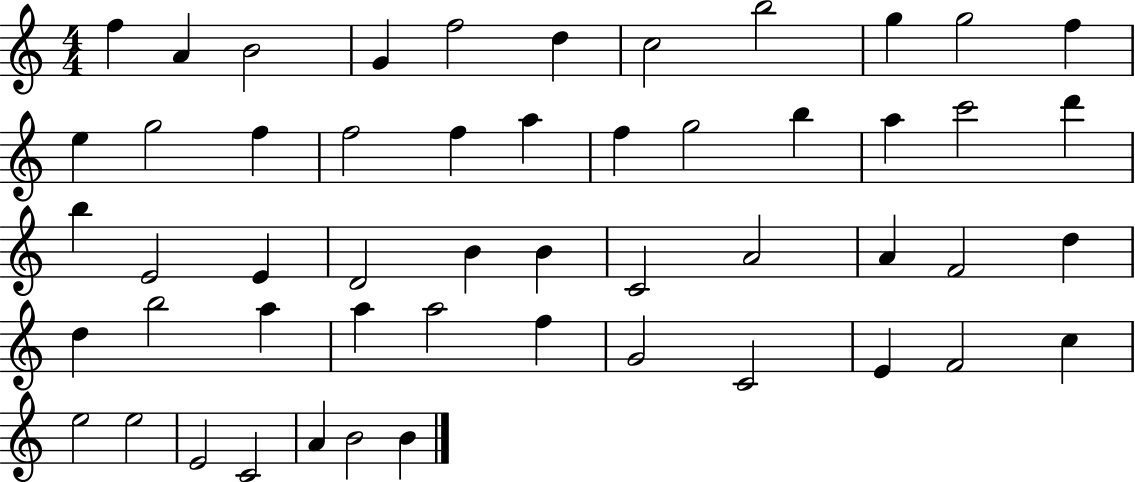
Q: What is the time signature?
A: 4/4